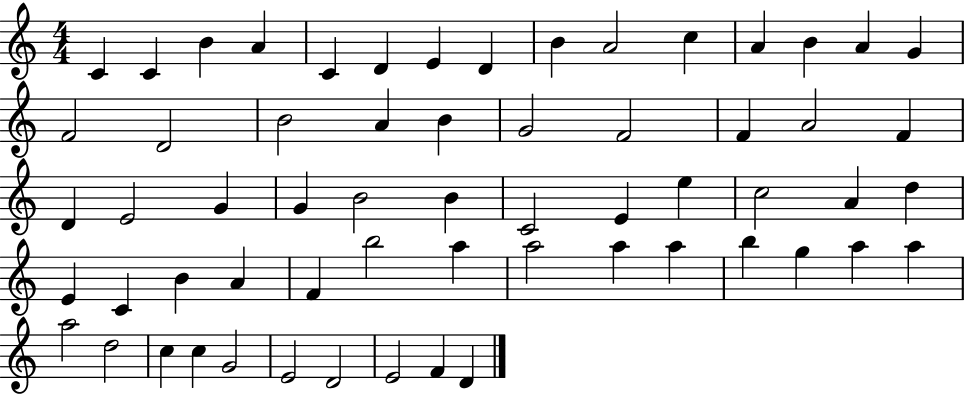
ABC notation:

X:1
T:
M:4/4
L:1/8
K:C
C2 C2 B2 A2 | C2 D2 E2 D2 | B2 A4 c2 | A2 B2 A2 G2 |
F4 D4 | B4 A2 B2 | G4 F4 | F2 A4 F2 |
D2 E4 G2 | G2 B4 B2 | C4 E2 e2 | c4 A2 d2 |
E2 C2 B2 A2 | F2 b4 a2 | a4 a2 a2 | b2 g2 a2 a2 |
a4 d4 | c2 c2 G4 | E4 D4 | E4 F2 D2 |]